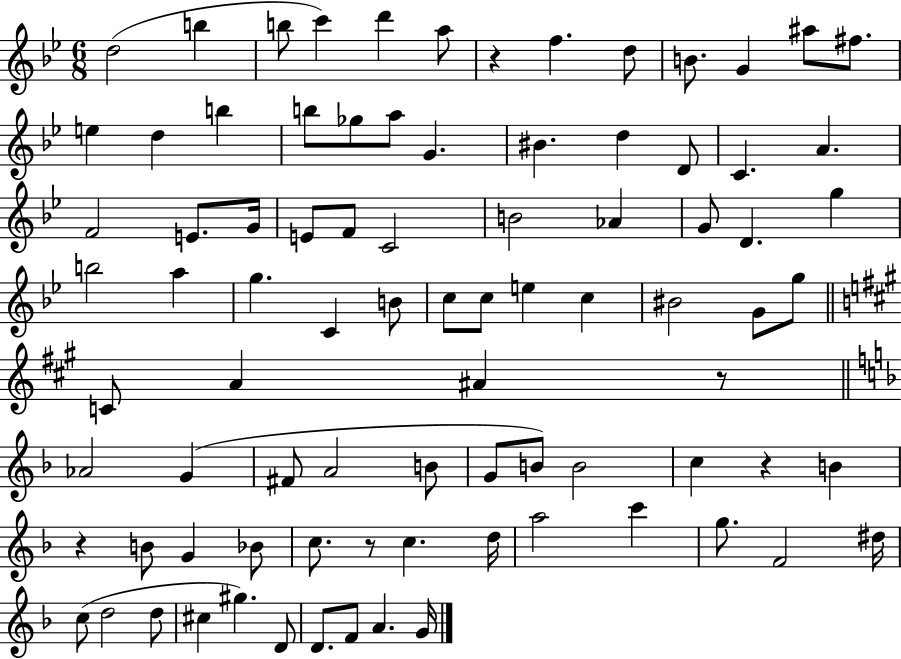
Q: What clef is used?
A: treble